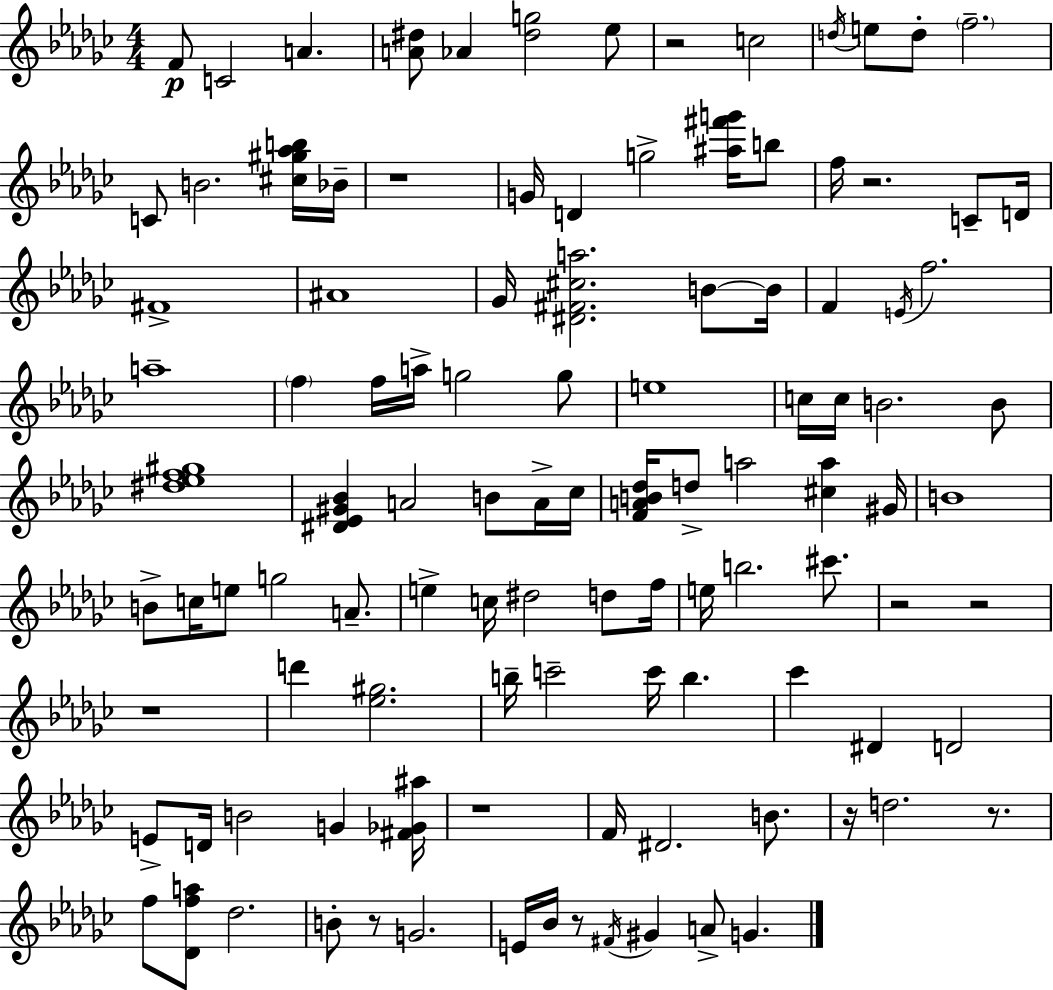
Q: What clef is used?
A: treble